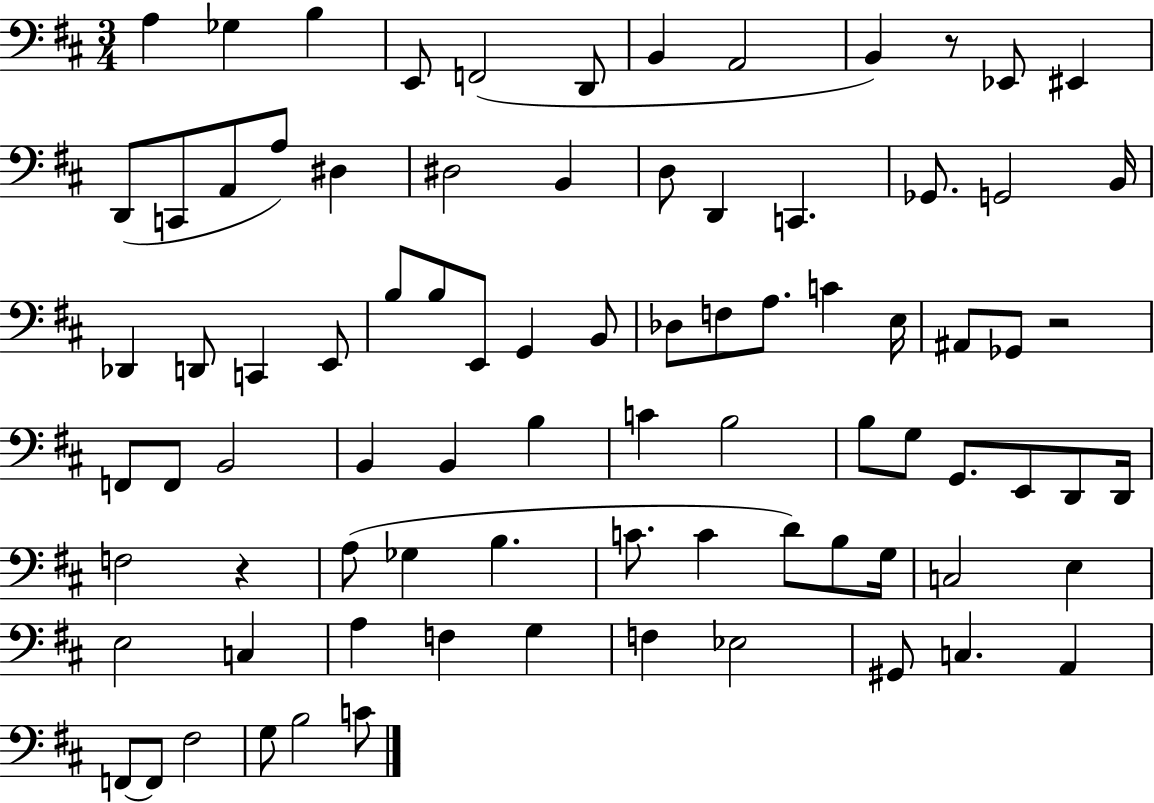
{
  \clef bass
  \numericTimeSignature
  \time 3/4
  \key d \major
  a4 ges4 b4 | e,8 f,2( d,8 | b,4 a,2 | b,4) r8 ees,8 eis,4 | \break d,8( c,8 a,8 a8) dis4 | dis2 b,4 | d8 d,4 c,4. | ges,8. g,2 b,16 | \break des,4 d,8 c,4 e,8 | b8 b8 e,8 g,4 b,8 | des8 f8 a8. c'4 e16 | ais,8 ges,8 r2 | \break f,8 f,8 b,2 | b,4 b,4 b4 | c'4 b2 | b8 g8 g,8. e,8 d,8 d,16 | \break f2 r4 | a8( ges4 b4. | c'8. c'4 d'8) b8 g16 | c2 e4 | \break e2 c4 | a4 f4 g4 | f4 ees2 | gis,8 c4. a,4 | \break f,8~ f,8 fis2 | g8 b2 c'8 | \bar "|."
}